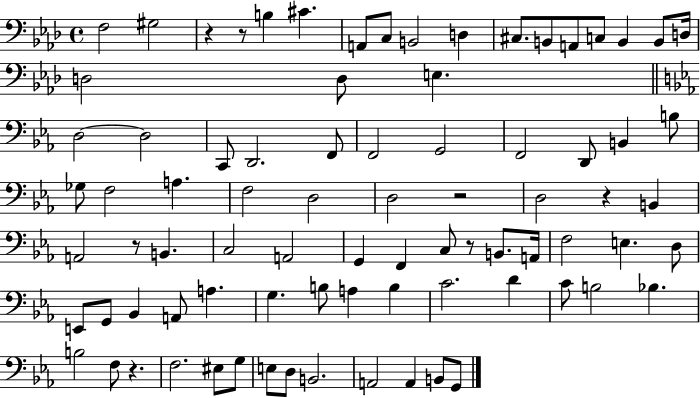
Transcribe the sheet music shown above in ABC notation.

X:1
T:
M:C
L:1/8
K:Ab clef=bass
F,4 ^G,4 | z2 z =B,2 ^C3 | =A,, C, =B,,4 =D,2 | ^C,3/2 =B,, =A,, =C, =B,,2 =B,, =D,/2 |
=D,4 =D, =E,3 ||
K:Eb clef=bass
D,4- D,4 | C,, D,,6 F,, | F,,4 G,,4 | F,,4 D,, =B,,2 =B, |
_G, F,4 =A,3 | F,4 D,4 | D,4 z4 | D,4 z2 =B,,2 |
=A,,4 z =B,,3 | C,4 =A,,4 | G,,2 F,,2 C, z =B,,3/2 =A,,/2 | F,4 =E,3 D, |
=E,, G,, B,,2 =A,, =A,3 | G,3 =B, =A,2 =B,2 | C6 D2 | C =B,4 _B,3 |
=B,4 F, z3 | F,6 ^E, G, | =E, D, =B,,6 | =A,,4 =A,,2 =B,, G,, |]